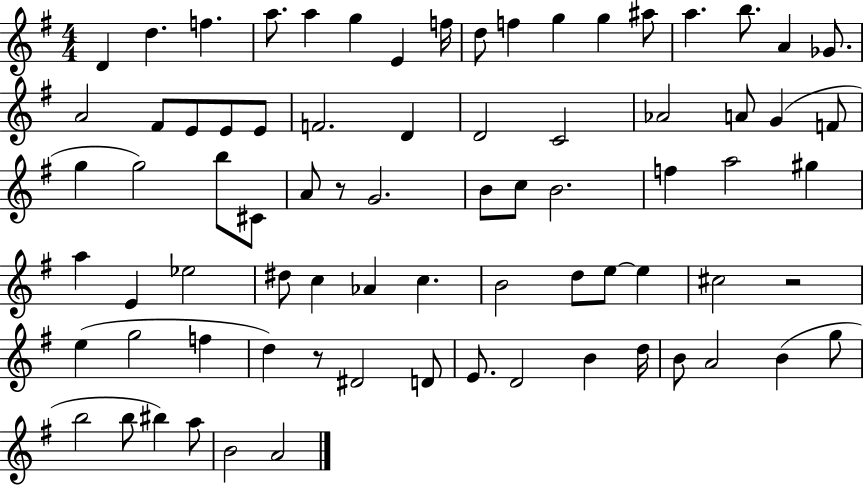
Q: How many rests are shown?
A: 3